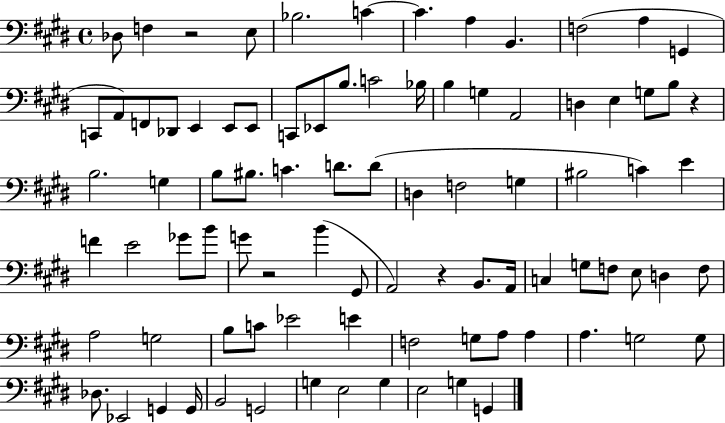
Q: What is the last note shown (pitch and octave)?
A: G2